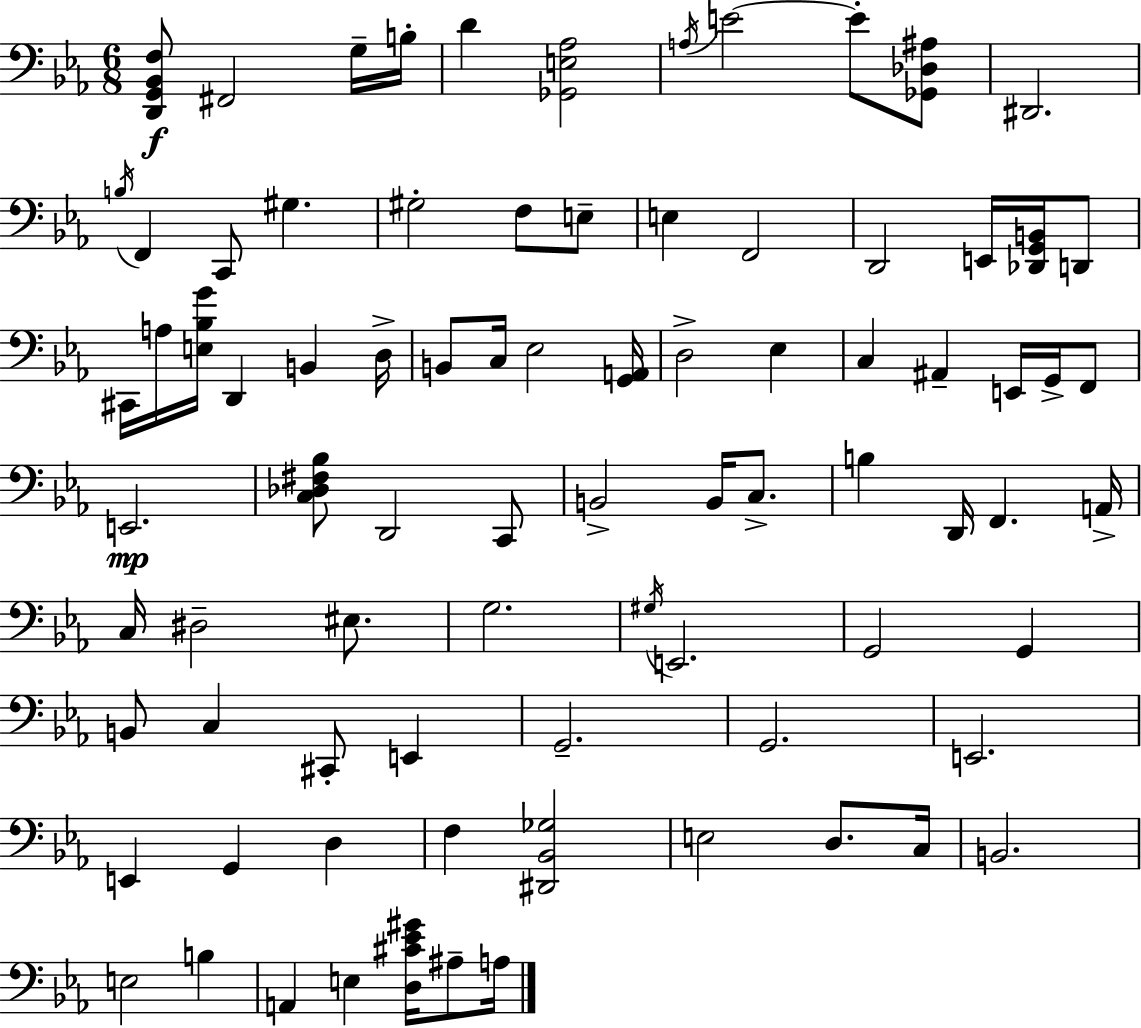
[D2,G2,Bb2,F3]/e F#2/h G3/s B3/s D4/q [Gb2,E3,Ab3]/h {A3/s} E4/h E4/e [Gb2,Db3,A#3]/e D#2/h. {B3/s} F2/q C2/e G#3/q. G#3/h F3/e E3/e E3/q F2/h D2/h E2/s [Db2,G2,B2]/s D2/e C#2/s A3/s [E3,Bb3,G4]/s D2/q B2/q D3/s B2/e C3/s Eb3/h [G2,A2]/s D3/h Eb3/q C3/q A#2/q E2/s G2/s F2/e E2/h. [C3,Db3,F#3,Bb3]/e D2/h C2/e B2/h B2/s C3/e. B3/q D2/s F2/q. A2/s C3/s D#3/h E#3/e. G3/h. {G#3/s} E2/h. G2/h G2/q B2/e C3/q C#2/e E2/q G2/h. G2/h. E2/h. E2/q G2/q D3/q F3/q [D#2,Bb2,Gb3]/h E3/h D3/e. C3/s B2/h. E3/h B3/q A2/q E3/q [D3,C#4,Eb4,G#4]/s A#3/e A3/s